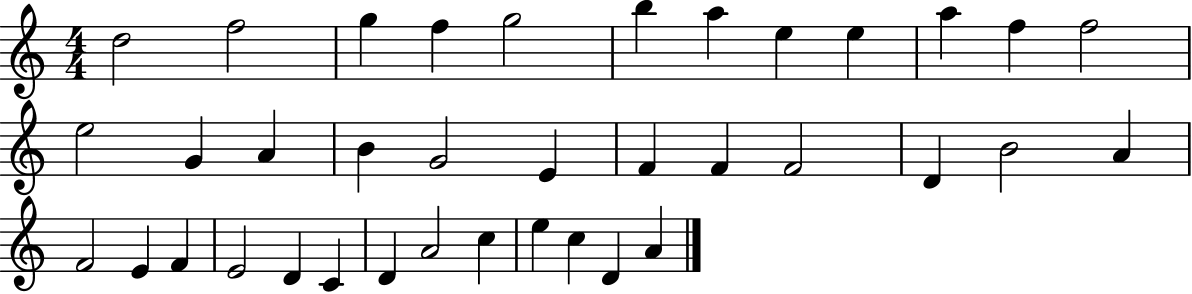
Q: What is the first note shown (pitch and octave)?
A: D5